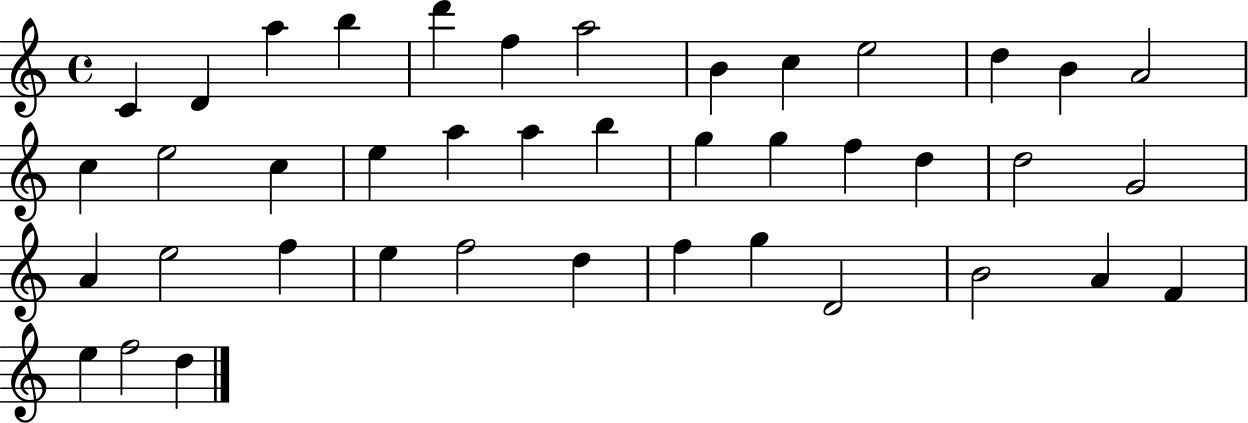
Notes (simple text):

C4/q D4/q A5/q B5/q D6/q F5/q A5/h B4/q C5/q E5/h D5/q B4/q A4/h C5/q E5/h C5/q E5/q A5/q A5/q B5/q G5/q G5/q F5/q D5/q D5/h G4/h A4/q E5/h F5/q E5/q F5/h D5/q F5/q G5/q D4/h B4/h A4/q F4/q E5/q F5/h D5/q